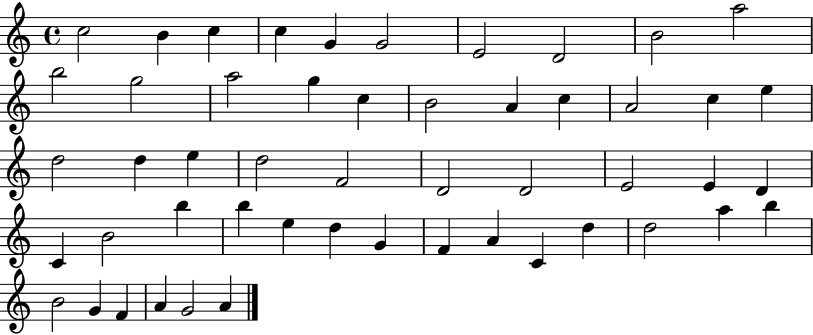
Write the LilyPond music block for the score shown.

{
  \clef treble
  \time 4/4
  \defaultTimeSignature
  \key c \major
  c''2 b'4 c''4 | c''4 g'4 g'2 | e'2 d'2 | b'2 a''2 | \break b''2 g''2 | a''2 g''4 c''4 | b'2 a'4 c''4 | a'2 c''4 e''4 | \break d''2 d''4 e''4 | d''2 f'2 | d'2 d'2 | e'2 e'4 d'4 | \break c'4 b'2 b''4 | b''4 e''4 d''4 g'4 | f'4 a'4 c'4 d''4 | d''2 a''4 b''4 | \break b'2 g'4 f'4 | a'4 g'2 a'4 | \bar "|."
}